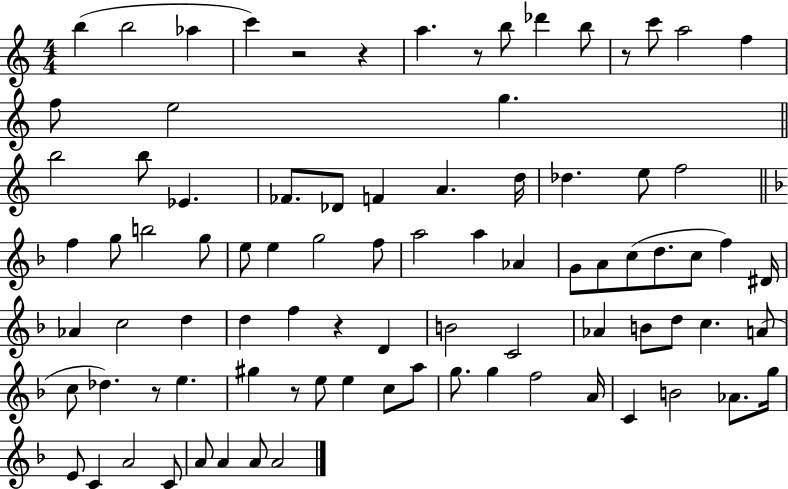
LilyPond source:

{
  \clef treble
  \numericTimeSignature
  \time 4/4
  \key c \major
  b''4( b''2 aes''4 | c'''4) r2 r4 | a''4. r8 b''8 des'''4 b''8 | r8 c'''8 a''2 f''4 | \break f''8 e''2 g''4. | \bar "||" \break \key c \major b''2 b''8 ees'4. | fes'8. des'8 f'4 a'4. d''16 | des''4. e''8 f''2 | \bar "||" \break \key d \minor f''4 g''8 b''2 g''8 | e''8 e''4 g''2 f''8 | a''2 a''4 aes'4 | g'8 a'8 c''8( d''8. c''8 f''4) dis'16 | \break aes'4 c''2 d''4 | d''4 f''4 r4 d'4 | b'2 c'2 | aes'4 b'8 d''8 c''4. a'8( | \break c''8 des''4.) r8 e''4. | gis''4 r8 e''8 e''4 c''8 a''8 | g''8. g''4 f''2 a'16 | c'4 b'2 aes'8. g''16 | \break e'8 c'4 a'2 c'8 | a'8 a'4 a'8 a'2 | \bar "|."
}